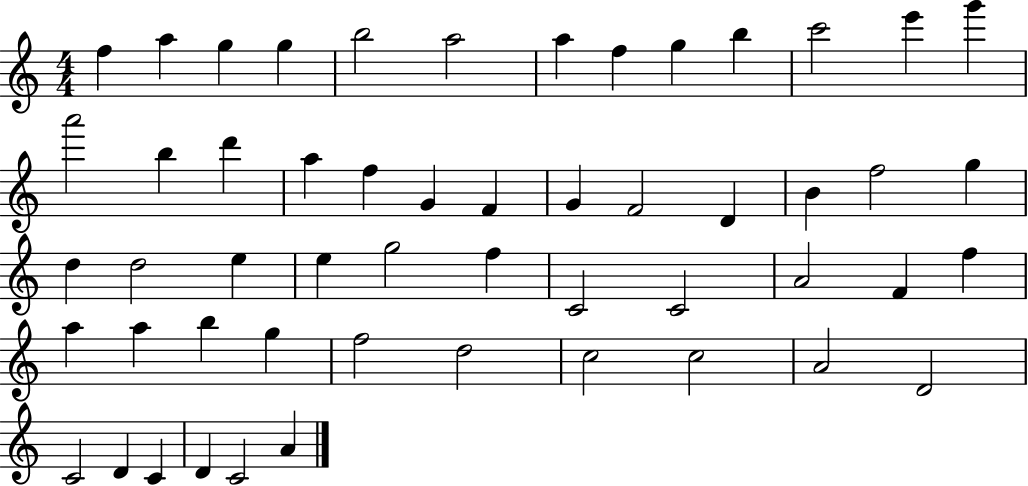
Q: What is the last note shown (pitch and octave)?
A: A4